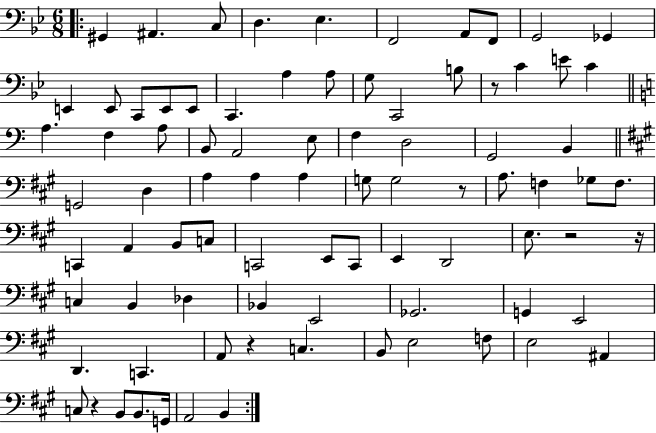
G#2/q A#2/q. C3/e D3/q. Eb3/q. F2/h A2/e F2/e G2/h Gb2/q E2/q E2/e C2/e E2/e E2/e C2/q. A3/q A3/e G3/e C2/h B3/e R/e C4/q E4/e C4/q A3/q. F3/q A3/e B2/e A2/h E3/e F3/q D3/h G2/h B2/q G2/h D3/q A3/q A3/q A3/q G3/e G3/h R/e A3/e. F3/q Gb3/e F3/e. C2/q A2/q B2/e C3/e C2/h E2/e C2/e E2/q D2/h E3/e. R/h R/s C3/q B2/q Db3/q Bb2/q E2/h Gb2/h. G2/q E2/h D2/q. C2/q. A2/e R/q C3/q. B2/e E3/h F3/e E3/h A#2/q C3/e R/q B2/e B2/e. G2/s A2/h B2/q